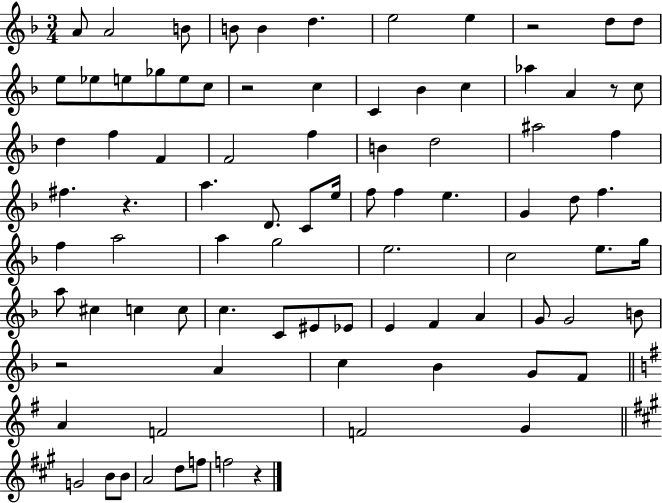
{
  \clef treble
  \numericTimeSignature
  \time 3/4
  \key f \major
  a'8 a'2 b'8 | b'8 b'4 d''4. | e''2 e''4 | r2 d''8 d''8 | \break e''8 ees''8 e''8 ges''8 e''8 c''8 | r2 c''4 | c'4 bes'4 c''4 | aes''4 a'4 r8 c''8 | \break d''4 f''4 f'4 | f'2 f''4 | b'4 d''2 | ais''2 f''4 | \break fis''4. r4. | a''4. d'8. c'8 e''16 | f''8 f''4 e''4. | g'4 d''8 f''4. | \break f''4 a''2 | a''4 g''2 | e''2. | c''2 e''8. g''16 | \break a''8 cis''4 c''4 c''8 | c''4. c'8 eis'8 ees'8 | e'4 f'4 a'4 | g'8 g'2 b'8 | \break r2 a'4 | c''4 bes'4 g'8 f'8 | \bar "||" \break \key e \minor a'4 f'2 | f'2 g'4 | \bar "||" \break \key a \major g'2 b'8 b'8 | a'2 d''8 f''8 | f''2 r4 | \bar "|."
}